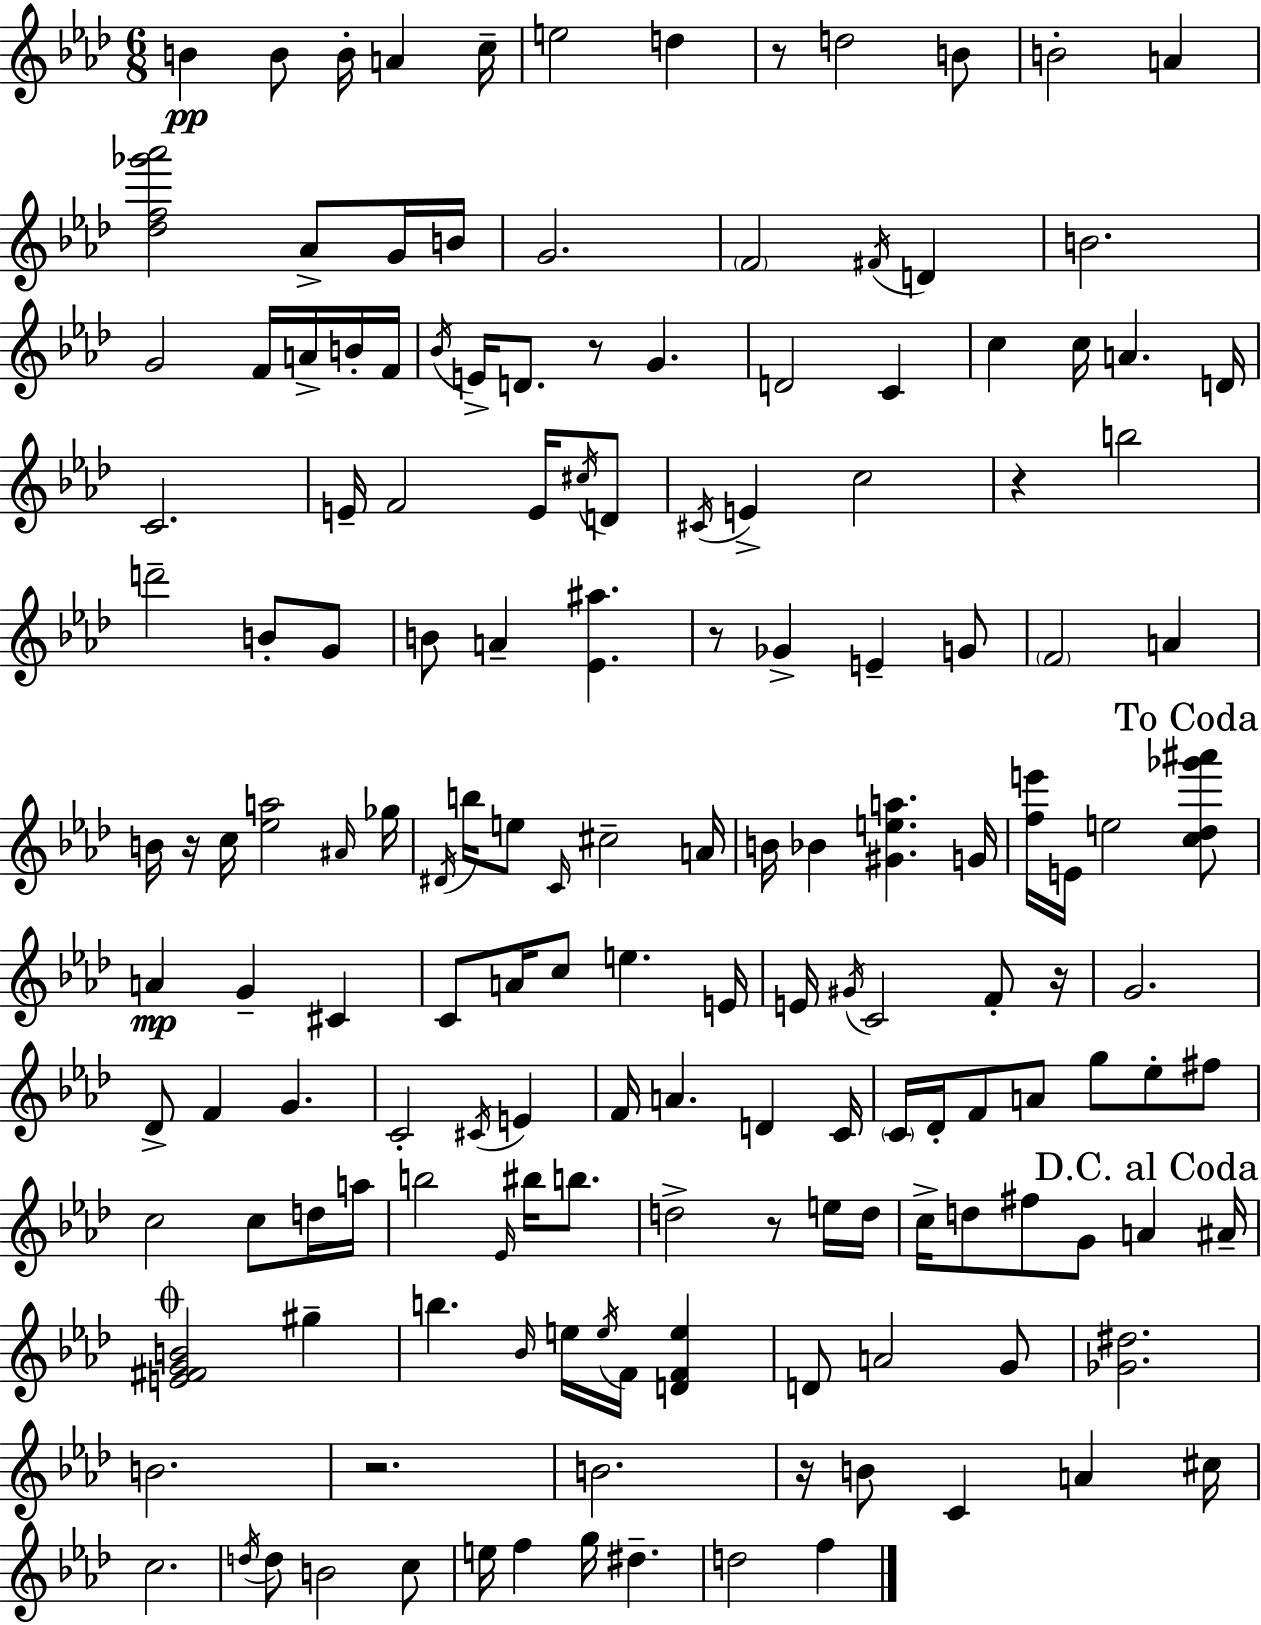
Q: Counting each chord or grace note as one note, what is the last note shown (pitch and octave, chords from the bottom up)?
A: F5